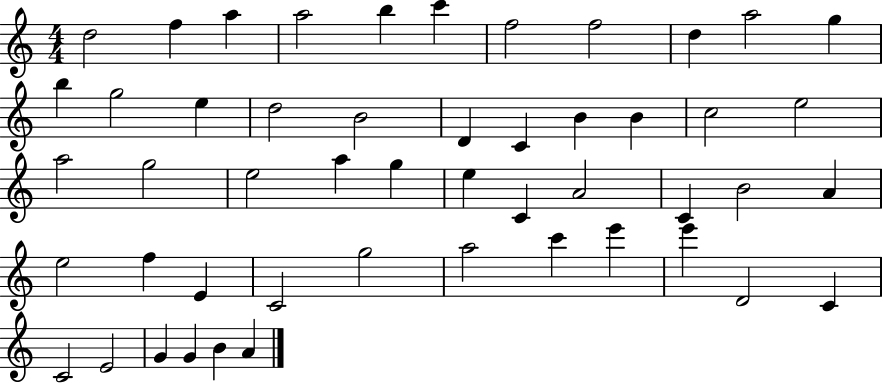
{
  \clef treble
  \numericTimeSignature
  \time 4/4
  \key c \major
  d''2 f''4 a''4 | a''2 b''4 c'''4 | f''2 f''2 | d''4 a''2 g''4 | \break b''4 g''2 e''4 | d''2 b'2 | d'4 c'4 b'4 b'4 | c''2 e''2 | \break a''2 g''2 | e''2 a''4 g''4 | e''4 c'4 a'2 | c'4 b'2 a'4 | \break e''2 f''4 e'4 | c'2 g''2 | a''2 c'''4 e'''4 | e'''4 d'2 c'4 | \break c'2 e'2 | g'4 g'4 b'4 a'4 | \bar "|."
}